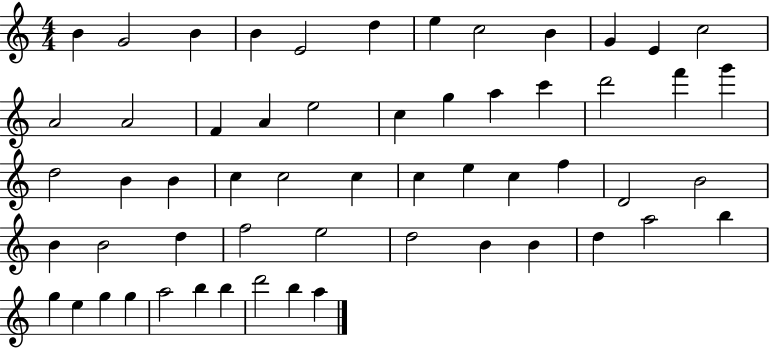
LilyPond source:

{
  \clef treble
  \numericTimeSignature
  \time 4/4
  \key c \major
  b'4 g'2 b'4 | b'4 e'2 d''4 | e''4 c''2 b'4 | g'4 e'4 c''2 | \break a'2 a'2 | f'4 a'4 e''2 | c''4 g''4 a''4 c'''4 | d'''2 f'''4 g'''4 | \break d''2 b'4 b'4 | c''4 c''2 c''4 | c''4 e''4 c''4 f''4 | d'2 b'2 | \break b'4 b'2 d''4 | f''2 e''2 | d''2 b'4 b'4 | d''4 a''2 b''4 | \break g''4 e''4 g''4 g''4 | a''2 b''4 b''4 | d'''2 b''4 a''4 | \bar "|."
}